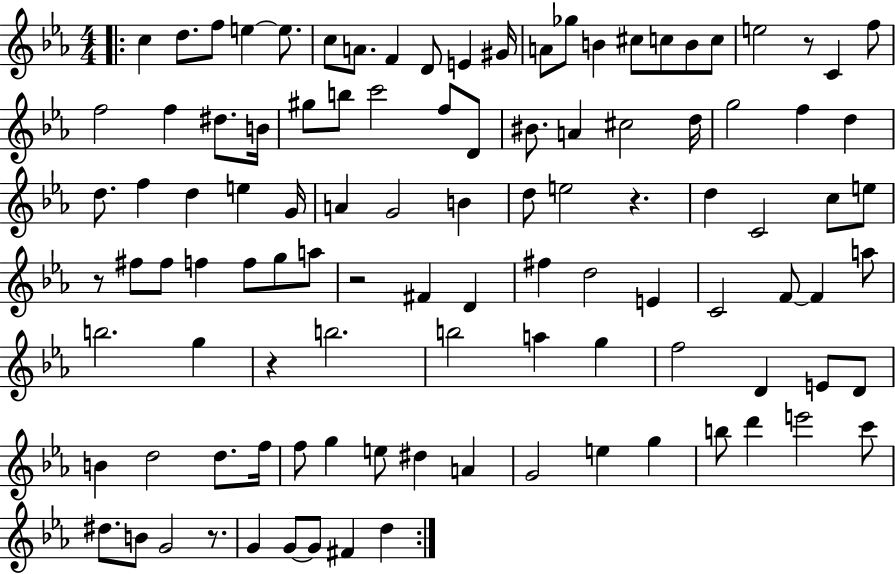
{
  \clef treble
  \numericTimeSignature
  \time 4/4
  \key ees \major
  \repeat volta 2 { \bar ".|:" c''4 d''8. f''8 e''4~ e''8. | c''8 a'8. f'4 d'8 e'4 gis'16 | a'8 ges''8 b'4 cis''8 c''8 b'8 c''8 | e''2 r8 c'4 f''8 | \break f''2 f''4 dis''8. b'16 | gis''8 b''8 c'''2 f''8 d'8 | bis'8. a'4 cis''2 d''16 | g''2 f''4 d''4 | \break d''8. f''4 d''4 e''4 g'16 | a'4 g'2 b'4 | d''8 e''2 r4. | d''4 c'2 c''8 e''8 | \break r8 fis''8 fis''8 f''4 f''8 g''8 a''8 | r2 fis'4 d'4 | fis''4 d''2 e'4 | c'2 f'8~ f'4 a''8 | \break b''2. g''4 | r4 b''2. | b''2 a''4 g''4 | f''2 d'4 e'8 d'8 | \break b'4 d''2 d''8. f''16 | f''8 g''4 e''8 dis''4 a'4 | g'2 e''4 g''4 | b''8 d'''4 e'''2 c'''8 | \break dis''8. b'8 g'2 r8. | g'4 g'8~ g'8 fis'4 d''4 | }
}